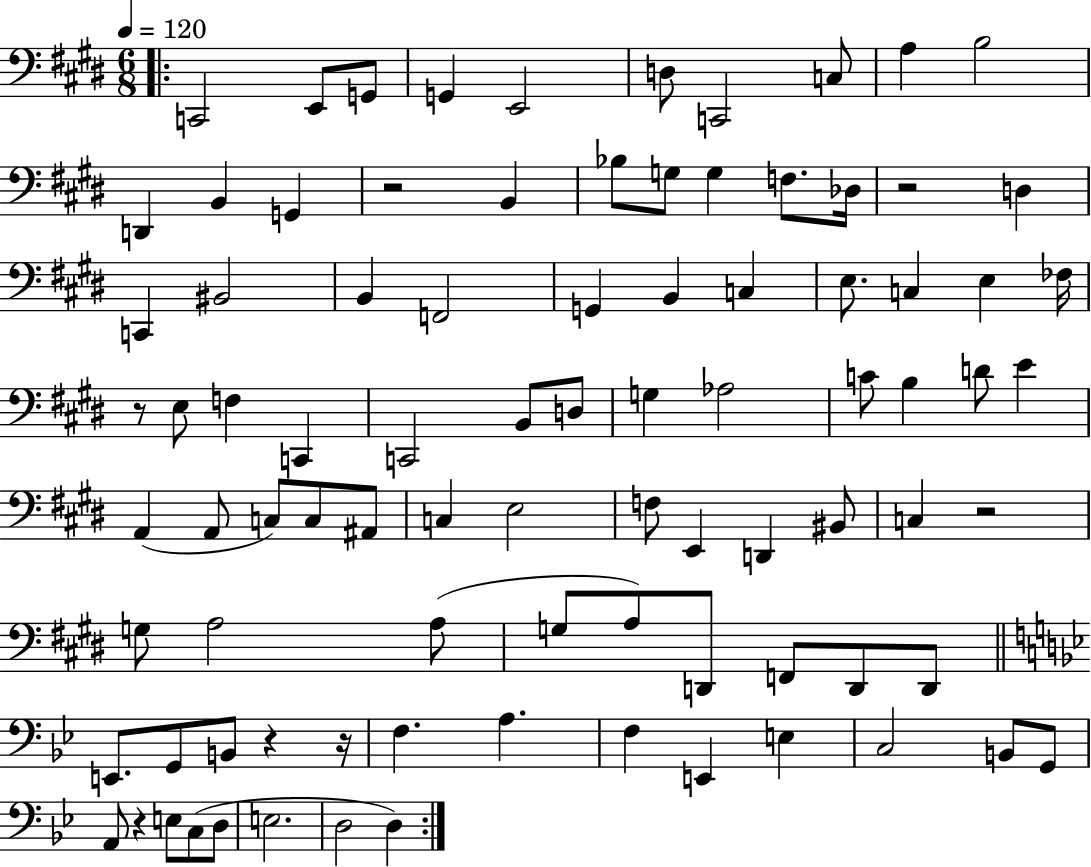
X:1
T:
M:6/8
L:1/8
Q:1/4=120
K:E clef=bass
|: =C,,4 E,, =G,, | =G,,2 E,,4 | =D, =C,,4 =C, | A,2 B,4 |
=D,,2 B,,2 =G,,2 | z4 B,,2 | _B, =G, =G,2 =F,3/2 _D,/2 | z4 =D,2 |
=C,,2 ^B,,4 | B,,2 =F,,4 | =G,,2 B,,2 =C,2 | E,3/2 =C,2 E,2 _F,/2 |
z E, =F,2 =C,,2 | =C,,4 B,, =D, | =G,2 _A,4 | =C B,2 =D E2 |
(A,,2 A,, =C,) =C, ^A,, | =C,2 E,4 | =F, E,,2 =D,,2 ^B,, | =C,2 z4 |
=G, A,4 (A, | =G, A,) =D,, =F,, =D,, =D,, ||
K:Gm clef=bass
=E,,3/2 G,, =B,, z2 z/2 | F,3 A,3 | F,2 =E,,2 =E,2 | C,4 =B,, G,, |
A,, z2 =E, (C, D, | =E,6 | D,4 D,2) :|